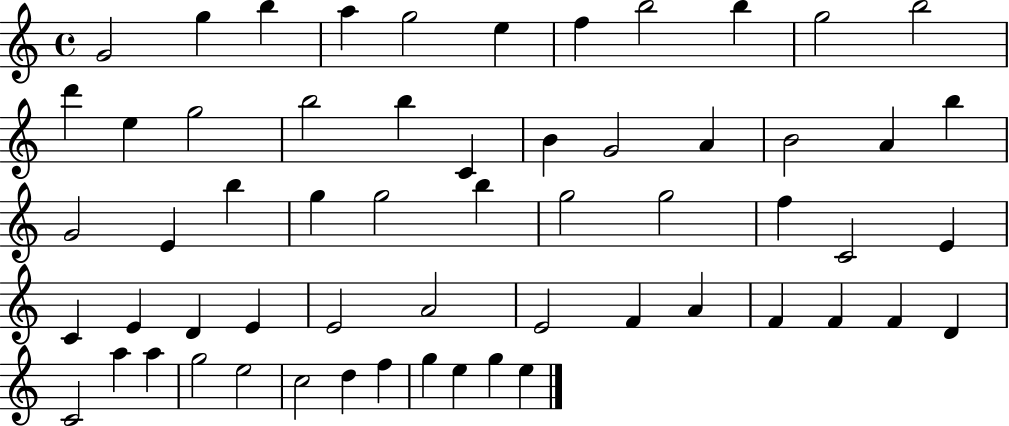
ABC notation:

X:1
T:
M:C
L:1/8
K:C
G4 g2 b2 | a2 g4 e2 | f2 b4 b2 | g4 b4 |
d'2 e2 g4 | b4 b2 C2 | B2 G4 A2 | B4 A2 b2 |
G4 E2 b2 | g2 g4 b2 | g4 g4 | f2 C4 E2 |
C2 E2 D2 E2 | E4 A4 | E4 F2 A2 | F2 F2 F2 D2 |
C4 a2 a2 | g4 e4 | c4 d2 f2 | g2 e2 g2 e2 |]